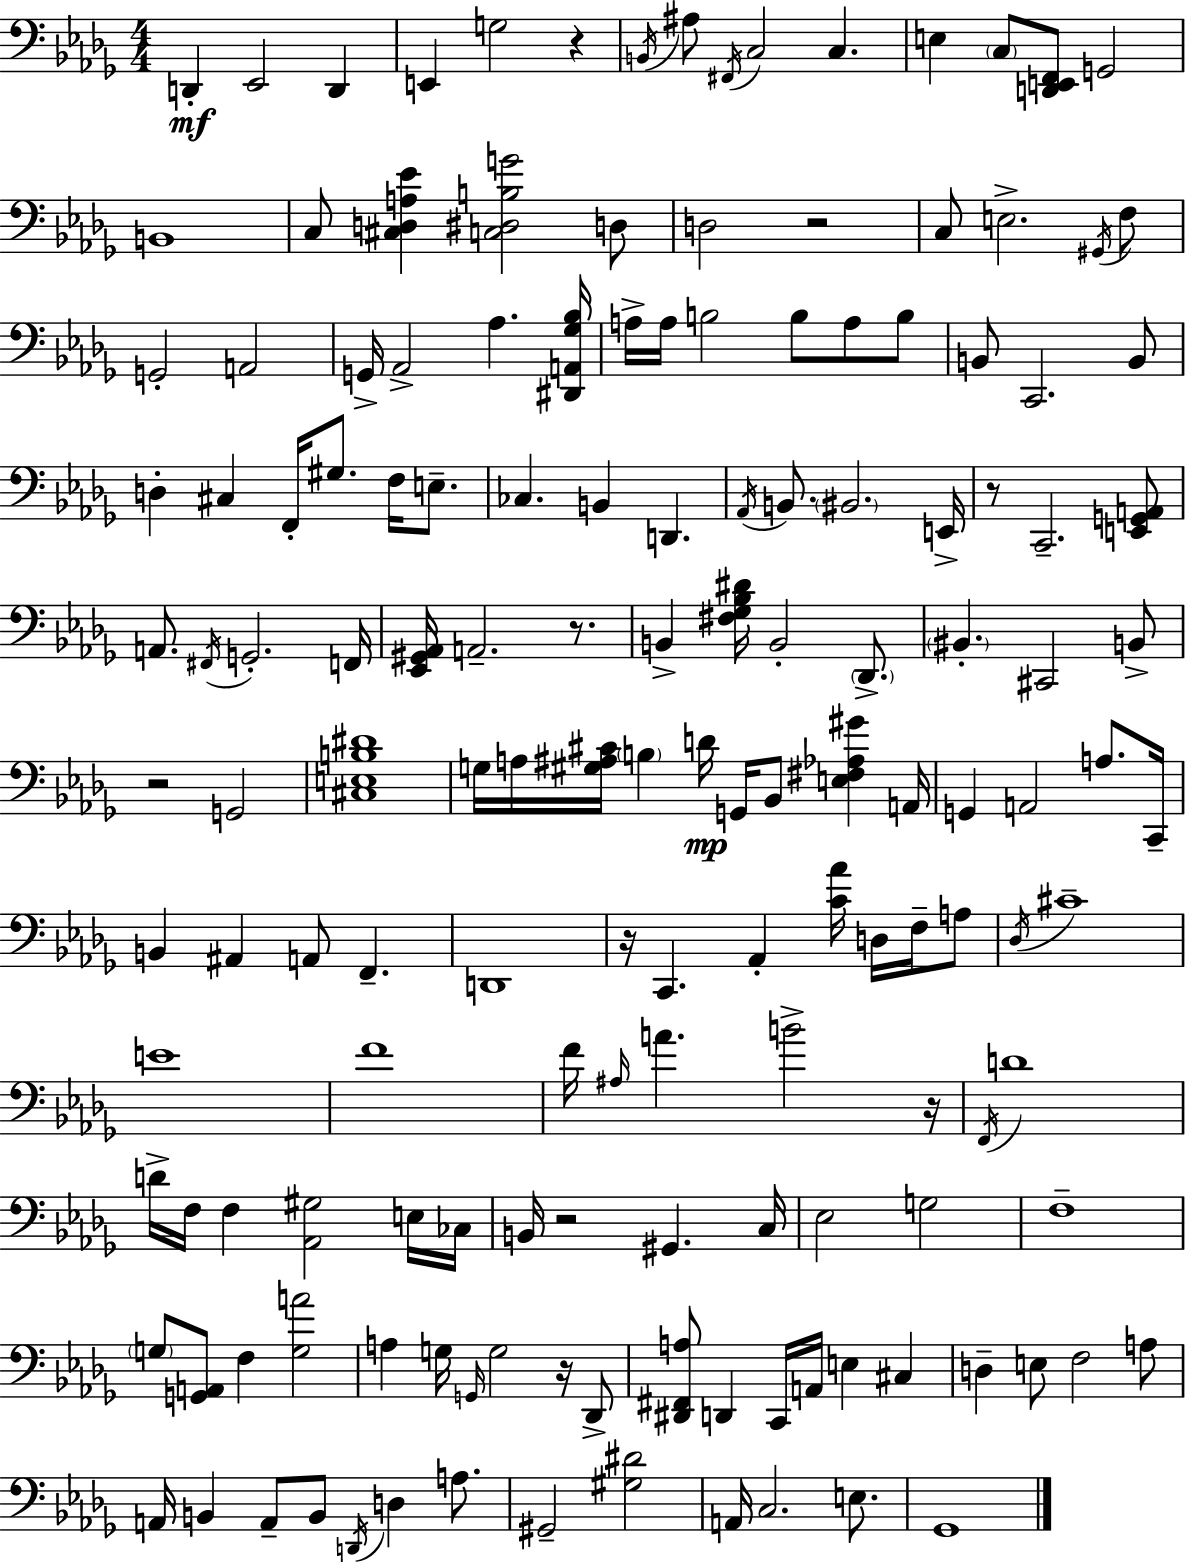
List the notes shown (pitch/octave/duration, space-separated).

D2/q Eb2/h D2/q E2/q G3/h R/q {B2/s} A#3/e {F#2/s} C3/h C3/q. E3/q C3/e [D2,E2,F2]/e G2/h B2/w C3/e [C#3,D3,A3,Eb4]/q [C3,D#3,B3,G4]/h D3/e D3/h R/h C3/e E3/h. {G#2/s} F3/e G2/h A2/h G2/s Ab2/h Ab3/q. [D#2,A2,Gb3,Bb3]/s A3/s A3/s B3/h B3/e A3/e B3/e B2/e C2/h. B2/e D3/q C#3/q F2/s G#3/e. F3/s E3/e. Cb3/q. B2/q D2/q. {Ab2/s} B2/e. B#2/h. E2/s R/e C2/h. [E2,G2,A2]/e A2/e. {F#2/s} G2/h. F2/s [Eb2,G#2,Ab2]/s A2/h. R/e. B2/q [F#3,Gb3,Bb3,D#4]/s B2/h Db2/e. B#2/q. C#2/h B2/e R/h G2/h [C#3,E3,B3,D#4]/w G3/s A3/s [G#3,A#3,C#4]/s B3/q D4/s G2/s Bb2/e [E3,F#3,Ab3,G#4]/q A2/s G2/q A2/h A3/e. C2/s B2/q A#2/q A2/e F2/q. D2/w R/s C2/q. Ab2/q [C4,Ab4]/s D3/s F3/s A3/e {Db3/s} C#4/w E4/w F4/w F4/s {A#3/s} A4/q. B4/h R/s {F2/s} D4/w D4/s F3/s F3/q [Ab2,G#3]/h E3/s Cb3/s B2/s R/h G#2/q. C3/s Eb3/h G3/h F3/w G3/e [G2,A2]/e F3/q [G3,A4]/h A3/q G3/s {G2/s} G3/h R/s Db2/e [D#2,F#2,A3]/e D2/q C2/s A2/s E3/q C#3/q D3/q E3/e F3/h A3/e A2/s B2/q A2/e B2/e {D2/s} D3/q A3/e. G#2/h [G#3,D#4]/h A2/s C3/h. E3/e. Gb2/w